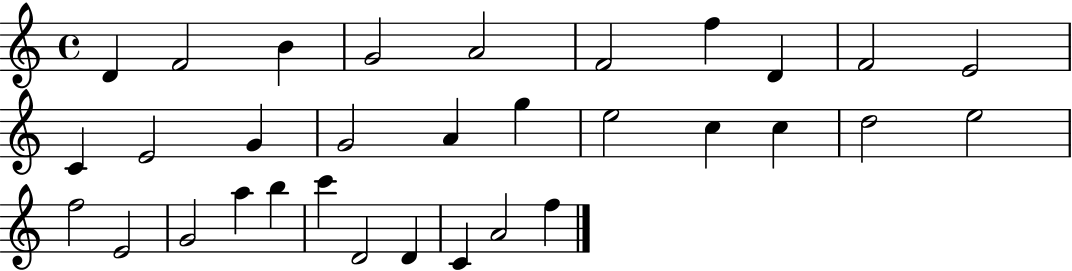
X:1
T:
M:C
L:1/8
K:C
D2 F4 B2 | G4 A4 | F4 f2 D2 | F4 E4 |
C2 E4 G2 | G4 A2 g2 | e4 c2 c2 | d4 e4 |
f4 E4 | G4 a2 b2 | c'2 D4 D2 | C2 A4 f2 |]